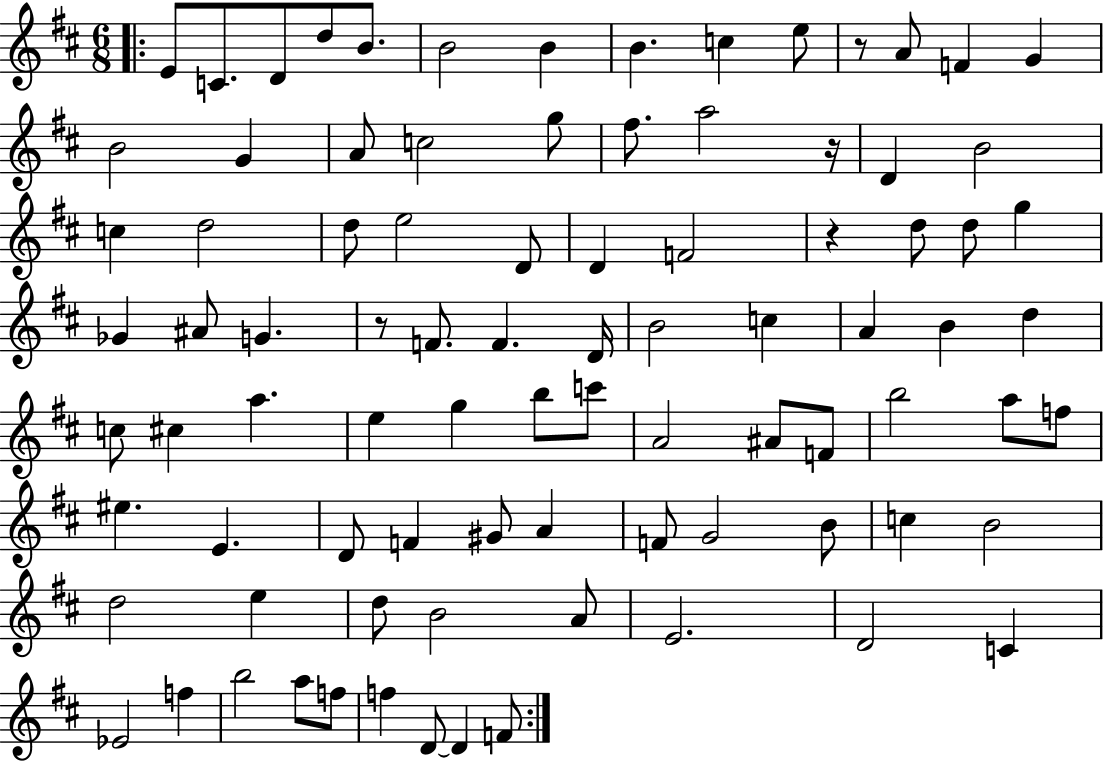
X:1
T:
M:6/8
L:1/8
K:D
|: E =C3/2 D d B3/2 | B4 B2 | B3 =c2 e | z A =F2 G2 |
B4 G2 | A =c4 g | f3/2 a4 z/2 | D2 B4 |
=c2 d4 | d e4 D | D2 =F4 | z2 d d g2 |
_G2 ^A =G3 | z =F3/2 =F3 D/2 | B4 =c2 | A2 B2 d2 |
=c ^c2 a3 | e2 g2 b =c' | A4 ^A =F | b4 a =f |
^e3 =E3 | D =F2 ^G A2 | =F G4 B | =c2 B4 |
d4 e2 | d B4 A | E6 | D4 =C2 |
_E4 =f2 | b4 a =f | =f2 D- D2 =F :|